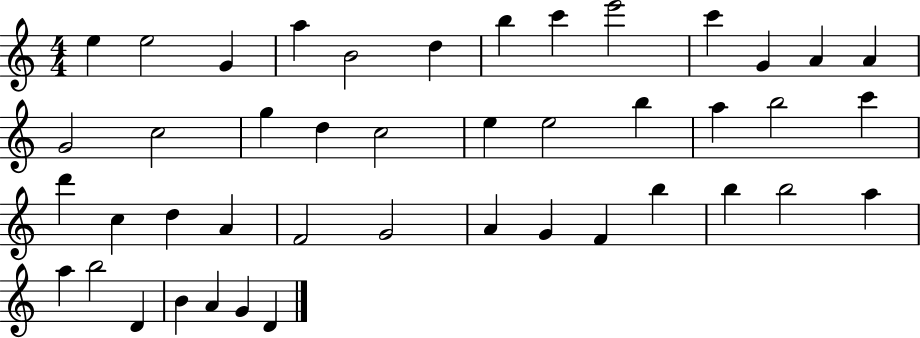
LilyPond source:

{
  \clef treble
  \numericTimeSignature
  \time 4/4
  \key c \major
  e''4 e''2 g'4 | a''4 b'2 d''4 | b''4 c'''4 e'''2 | c'''4 g'4 a'4 a'4 | \break g'2 c''2 | g''4 d''4 c''2 | e''4 e''2 b''4 | a''4 b''2 c'''4 | \break d'''4 c''4 d''4 a'4 | f'2 g'2 | a'4 g'4 f'4 b''4 | b''4 b''2 a''4 | \break a''4 b''2 d'4 | b'4 a'4 g'4 d'4 | \bar "|."
}